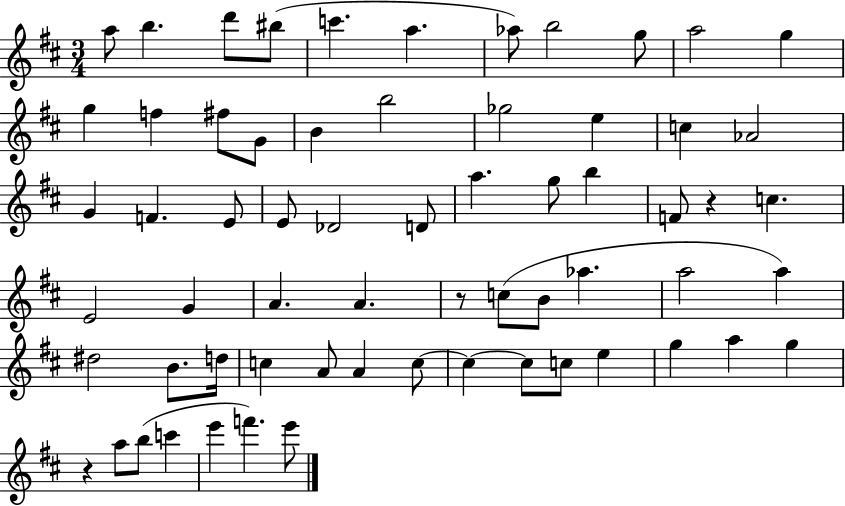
{
  \clef treble
  \numericTimeSignature
  \time 3/4
  \key d \major
  a''8 b''4. d'''8 bis''8( | c'''4. a''4. | aes''8) b''2 g''8 | a''2 g''4 | \break g''4 f''4 fis''8 g'8 | b'4 b''2 | ges''2 e''4 | c''4 aes'2 | \break g'4 f'4. e'8 | e'8 des'2 d'8 | a''4. g''8 b''4 | f'8 r4 c''4. | \break e'2 g'4 | a'4. a'4. | r8 c''8( b'8 aes''4. | a''2 a''4) | \break dis''2 b'8. d''16 | c''4 a'8 a'4 c''8~ | c''4~ c''8 c''8 e''4 | g''4 a''4 g''4 | \break r4 a''8 b''8( c'''4 | e'''4 f'''4.) e'''8 | \bar "|."
}